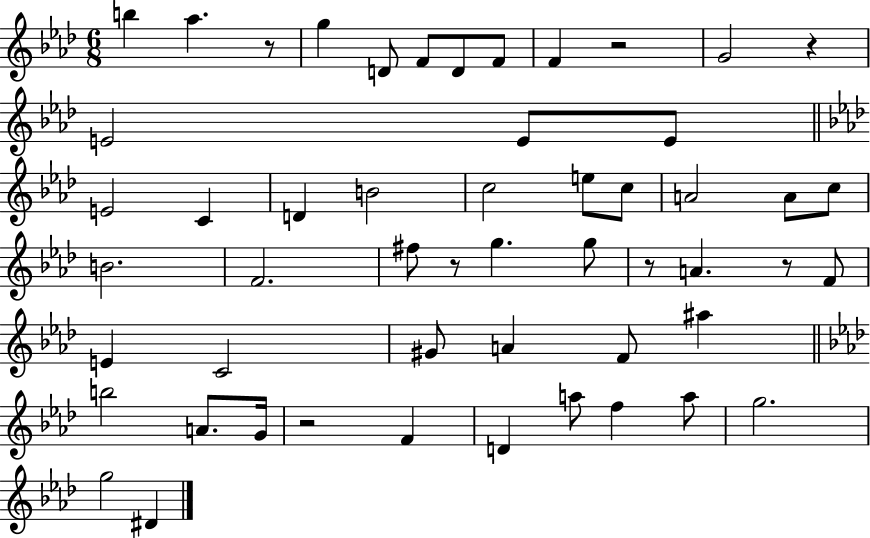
X:1
T:
M:6/8
L:1/8
K:Ab
=b2 a3 z | g2 =D F =D F | F2 z4 | G4 z2 |
=E4 =E =E ||
K:Fm
=E4 C2 | =D2 =B4 | c4 =e c | =A4 =A c |
=B6 | F6 | ^f z g3 g | z =A3 z F |
=E2 C4 | ^G =A2 F ^a2 ||
K:Fm
=b4 =A3/2 G/2 | z4 F2 | =D2 =a f2 =a | g6 |
g4 ^D2 |]